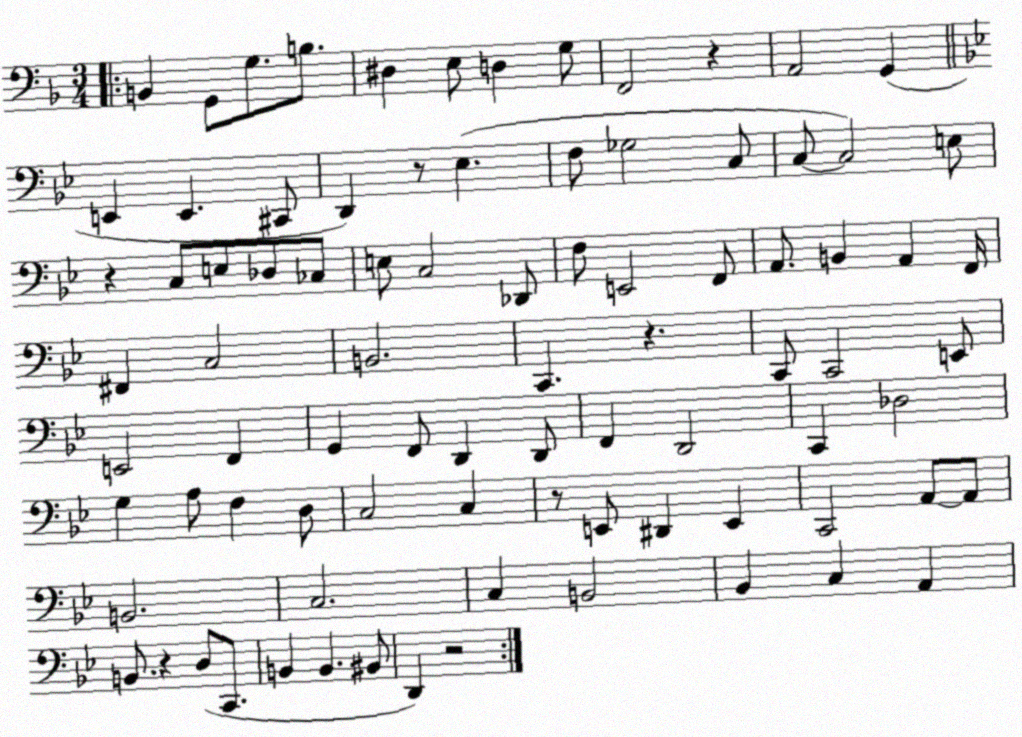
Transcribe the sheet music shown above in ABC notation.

X:1
T:
M:3/4
L:1/8
K:F clef=bass
|: =B,,2 G,, G,3/2 =B,3/2 | ^D,2 E, =D,2 G, | F,,4 z2 | A,,4 (G,,2 ||
K:Bb clef=bass
=E,,2 =E,,3 ^C,, | D,,2) z (E,3 | F, _G,4 C, | C,- C,4) =E, |
z2 C, =E, _D, _C, | =E, C,4 _D,, | F, =E,,4 F,, | A,,3/2 =B,,2 A,,2 F,,/2 |
^F,,2 C,4 | =B,,6 | C,,3 z3 | C,, C,,4 =E,, |
=E,,4 F,,2 | G,,2 F,, D,,2 D,, | F,,2 D,,4 | C,,2 _D,4 |
G,2 A, F,2 D, | C,4 C,2 | z =E,, ^D,,2 =E,,2 | C,,4 A,,- A,, |
=B,,6 | C,6 | C,2 =B,,4 | B,,2 C,2 A,,2 |
=B,,3/2 z2 (D, C,,3/2 | =B,,2 =B,,3 ^B,, | D,,2) z4 :|